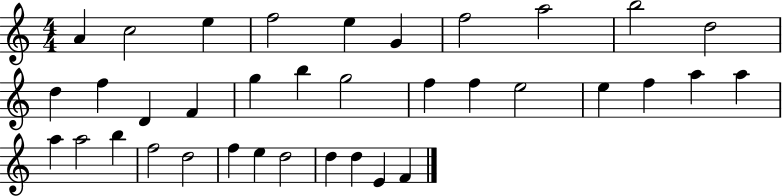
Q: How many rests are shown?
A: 0